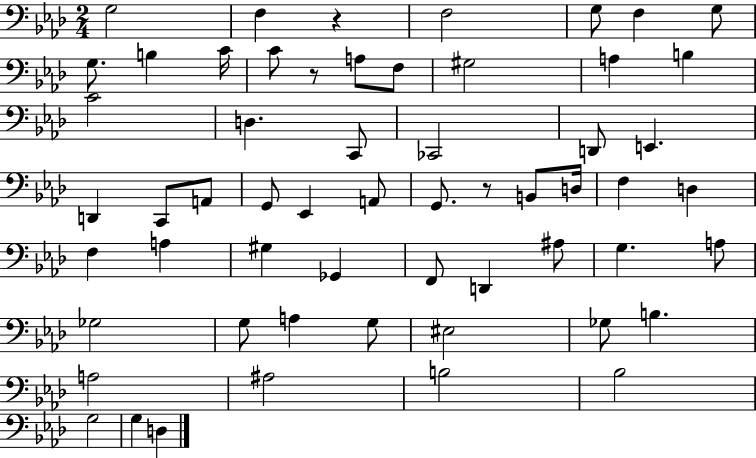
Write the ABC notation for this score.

X:1
T:
M:2/4
L:1/8
K:Ab clef=bass
G,4 | F,2 z2 | F,4 | G, F,2 G, |
G,3/2 =B,2 C/2 | C z =A, F, | ^G,4 | =A,2 =B,2 |
C4 | =D,3 C,, | _C,,4 | =D,, =E,,3 |
=D,,2 C,, =A,, | G,, E,,2 =A,, | G,,3/2 z =B,, =D,/2 | F,2 =D,2 |
F,2 =A,2 | ^G,2 _G,,2 | F,, =D,,2 ^A, | G,3 =A, |
_G,4 | G, =A,2 G, | ^E,4 | _G, =B,3 |
=A,4 | ^A,4 | =B,4 | B,4 |
G,4 | G,2 =D,2 |]